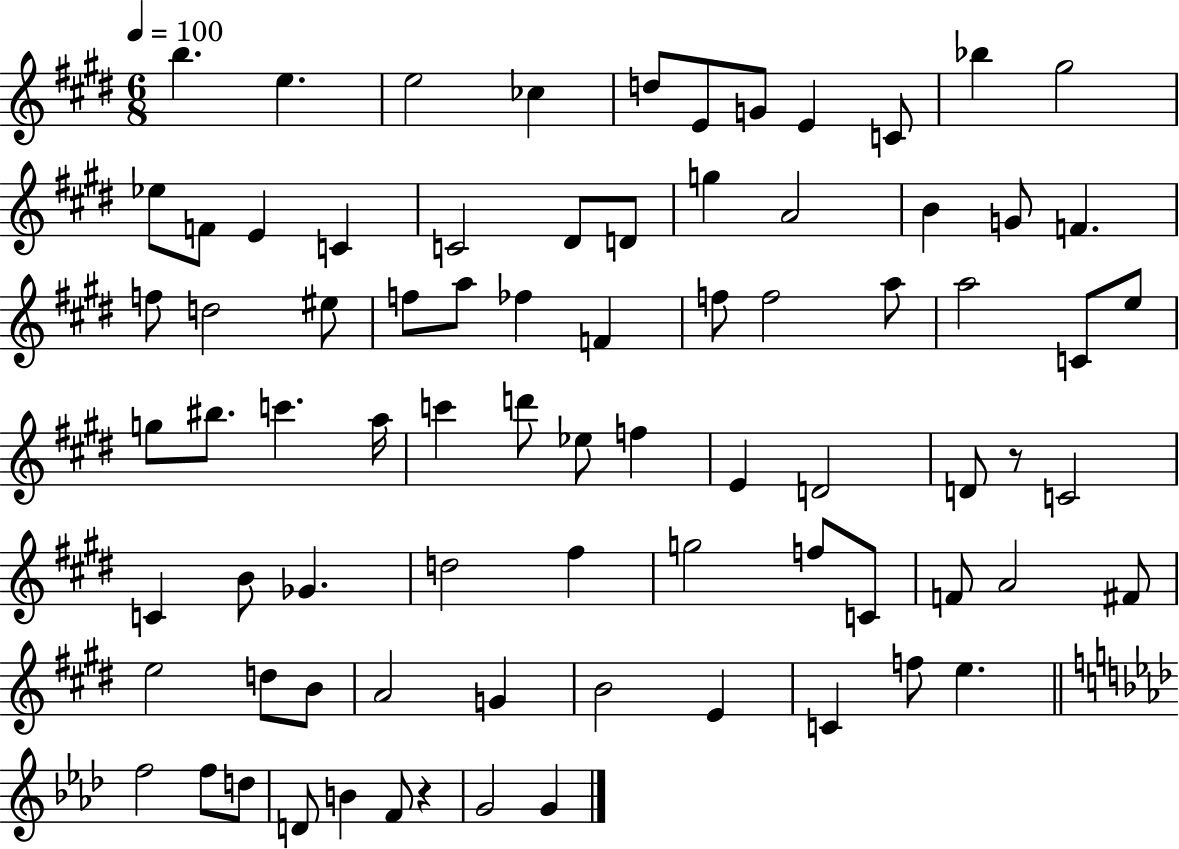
B5/q. E5/q. E5/h Cb5/q D5/e E4/e G4/e E4/q C4/e Bb5/q G#5/h Eb5/e F4/e E4/q C4/q C4/h D#4/e D4/e G5/q A4/h B4/q G4/e F4/q. F5/e D5/h E#5/e F5/e A5/e Fb5/q F4/q F5/e F5/h A5/e A5/h C4/e E5/e G5/e B#5/e. C6/q. A5/s C6/q D6/e Eb5/e F5/q E4/q D4/h D4/e R/e C4/h C4/q B4/e Gb4/q. D5/h F#5/q G5/h F5/e C4/e F4/e A4/h F#4/e E5/h D5/e B4/e A4/h G4/q B4/h E4/q C4/q F5/e E5/q. F5/h F5/e D5/e D4/e B4/q F4/e R/q G4/h G4/q